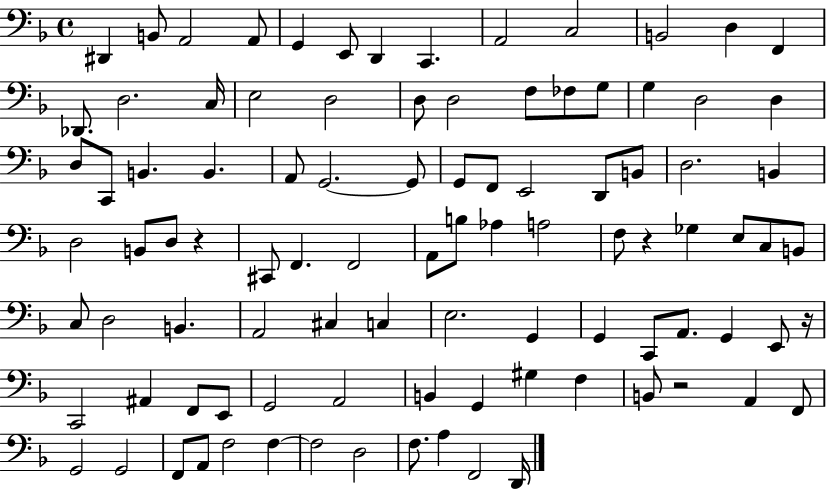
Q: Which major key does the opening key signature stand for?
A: F major